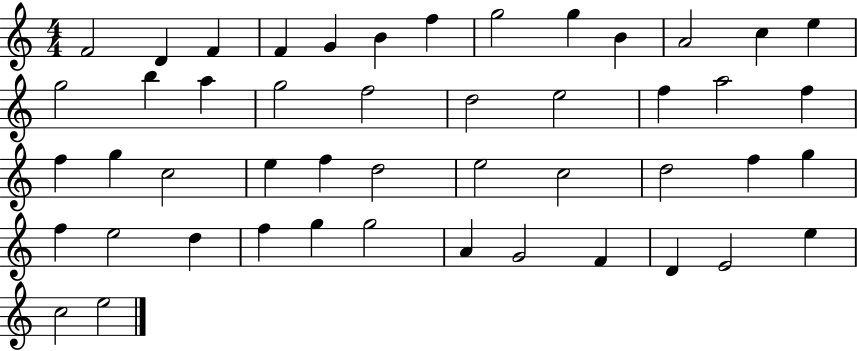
{
  \clef treble
  \numericTimeSignature
  \time 4/4
  \key c \major
  f'2 d'4 f'4 | f'4 g'4 b'4 f''4 | g''2 g''4 b'4 | a'2 c''4 e''4 | \break g''2 b''4 a''4 | g''2 f''2 | d''2 e''2 | f''4 a''2 f''4 | \break f''4 g''4 c''2 | e''4 f''4 d''2 | e''2 c''2 | d''2 f''4 g''4 | \break f''4 e''2 d''4 | f''4 g''4 g''2 | a'4 g'2 f'4 | d'4 e'2 e''4 | \break c''2 e''2 | \bar "|."
}